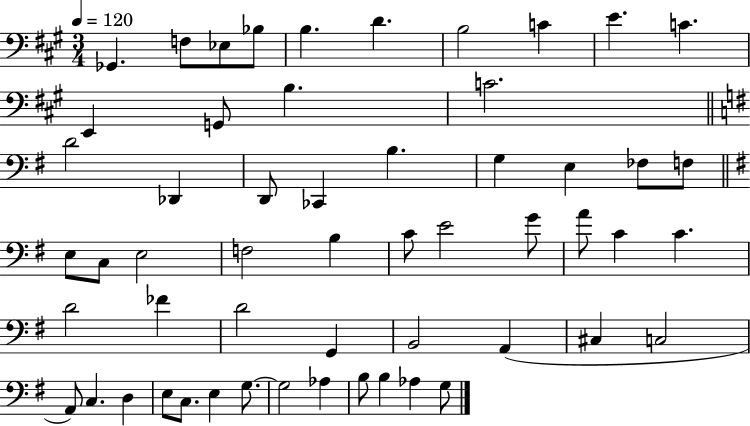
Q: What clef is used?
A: bass